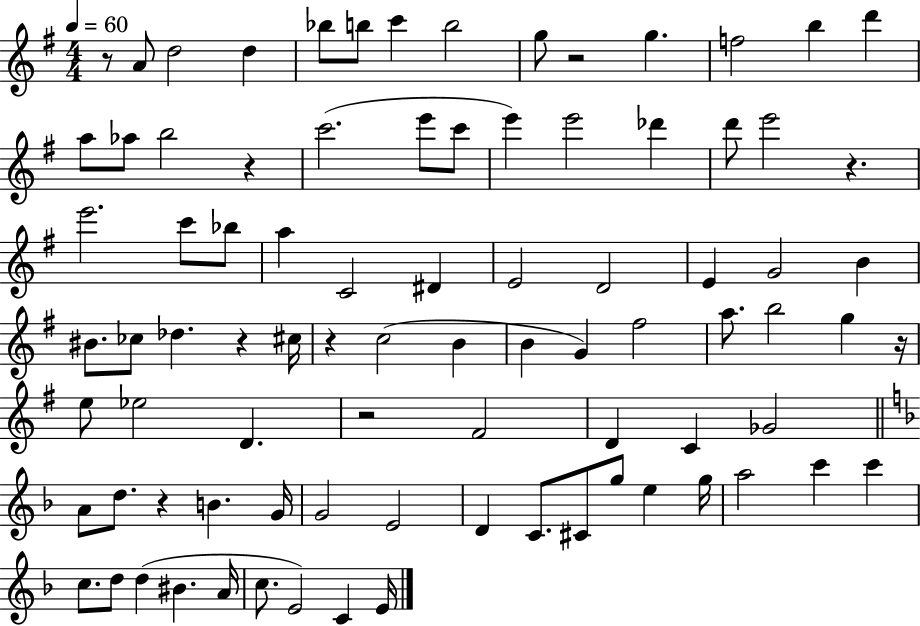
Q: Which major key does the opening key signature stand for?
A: G major